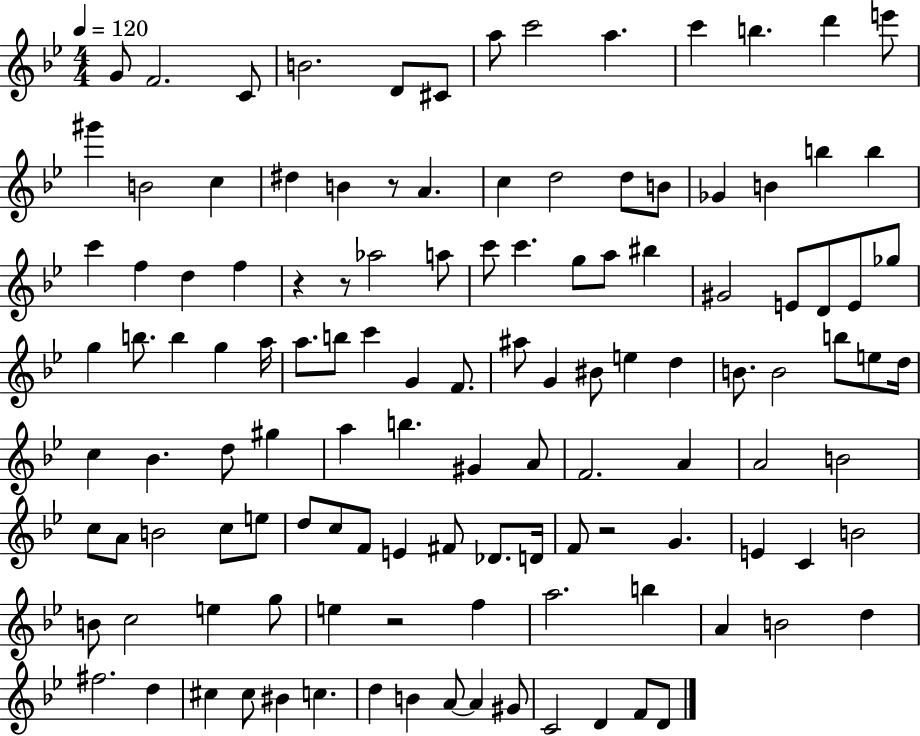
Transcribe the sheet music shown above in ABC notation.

X:1
T:
M:4/4
L:1/8
Q:1/4=120
K:Bb
G F6 C | =B6 D ^C | a c'4 a3 | c'2 =b3 d'2 =e' |
^g'2 =B4 c2 | ^d2 =B2 z A3 | c2 d4 d =B | _G2 =B2 =b2 =b2 |
c'2 f2 d2 f2 | z2 z _a4 =a | c' c'3 g a ^b2 | ^G4 =E D =E _g |
g2 =b3/2 =b2 g2 a/2 | a3/2 =b c'2 G2 F3/2 | ^a G2 ^B =e2 d2 | =B3/2 =B4 =b =e d/2 |
c2 B3 d ^g2 | a2 =b3 ^G2 A | F6 A2 | A4 =B4 |
c A =B4 c =e | d c F =E2 ^F _D3/2 =D/2 | F z4 G3 | =E2 C2 =B4 |
=B c4 =e2 g | =e2 z4 f2 | a6 =b2 | A2 =B4 d2 |
^f6 d2 | ^c2 ^c ^B2 =c3 | d2 =B2 A- A2 ^G | C4 D2 F D |]